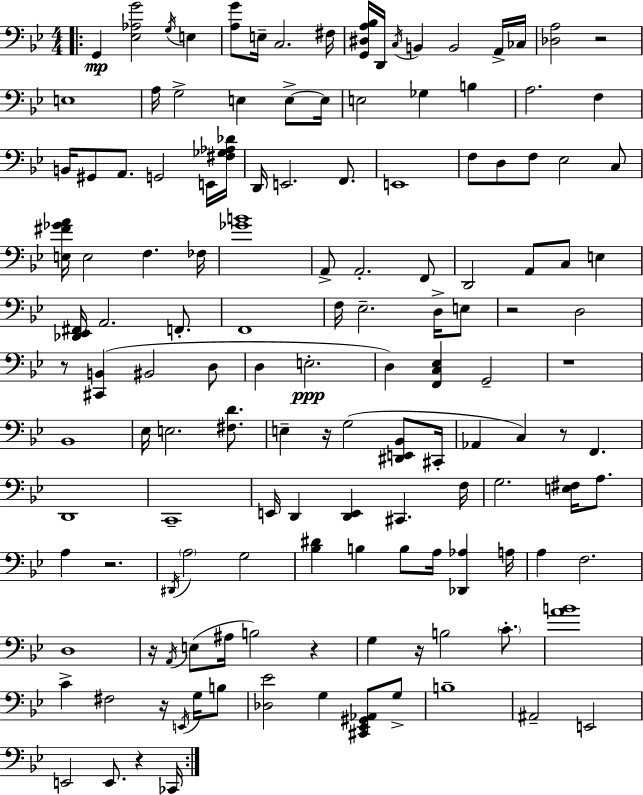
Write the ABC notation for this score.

X:1
T:
M:4/4
L:1/8
K:Bb clef=bass
|: !mp!G,,2 [E,_A,G]4 {/G,/2} =E,2 | [A,G] !tenuto!=E,/2 C,6 ^F,/2 | [G,,^D,A,B,]/2 =D,,/2 {/C,/2} =B,,2 =B,,4 !accent!A,,/2 _C,/2 | [_D,A,]4 z4 |
=E,8 | A,/2 !accent!G,4 =E,2 !accent!=E,- =E,/2 | =E,4 _G,2 =B,2 | A,6 F,2 |
=B,,/2 ^G,, A,,3/2 =G,,4 =E,,/2 [^F,_G,_A,_D]/2 | D,,/2 =E,,6 F,,3/2 | =E,,8 | F, D, F, E,4 C, |
[=E,^F_GA]/2 =E,4 =F,3 _F,/2 | [_G=B]8 | !accent!A,, .A,,6 F,, | D,,4 A,, C, =E,2 |
[_D,,E,,^F,,]/2 A,,6 .=F,,3/2 | F,,8 | F,/2 !tenuto!E,6 !accent!D,/2 =E, | z4 D,4 |
z ([^C,,=B,,]2 ^B,,4 D, | D,2 !ppp!.=E,6 | D,2) [F,,C,E,]2 !tenuto!G,,4 | z8 |
B,,8 | E,/2 =E,6 [^F,D]3/2 | !tenuto!=E,2 z/2 (G,4 [^D,,=E,,B,,] .^C,,/2 | _A,,2 C,2) z F,,3 |
D,,8 | !tenuto!C,,8 | =E,,/2 D,,2 [D,,=E,,]2 ^C,,3 F,/2 | G,6 [=E,^F,]/2 A,3/2 |
A,2 z6 | {/^D,,/2} A,4 G,4 | [B,^D]2 =B,2 =B, A,/2 [_D,,_A,]2 =A,/2 | A,2 F,6 |
D,8 | z/2 {/A,,/2} (=E, ^A,/2 =B,4) z2 | G,2 z/2 =B,4 .C3/2 | [A=B]8 |
!accent!C2 ^F,4 z/2 {/=E,,/2} G,/2 =B, | [_D,E]4 G,2 [^C,,E,,^G,,_A,,] !accent!=G, | !tenuto!=B,8 | !tenuto!^A,,4 =E,,4 |
=E,,4 =E,,3/2 z2 _C,,/2 :|